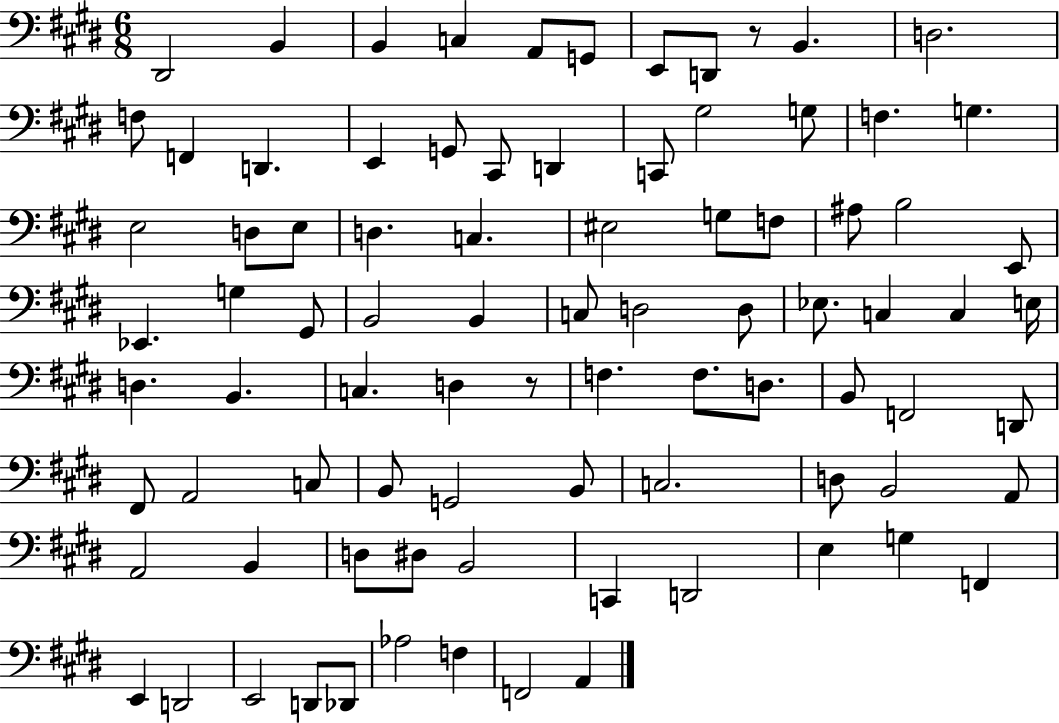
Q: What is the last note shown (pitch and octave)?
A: A2